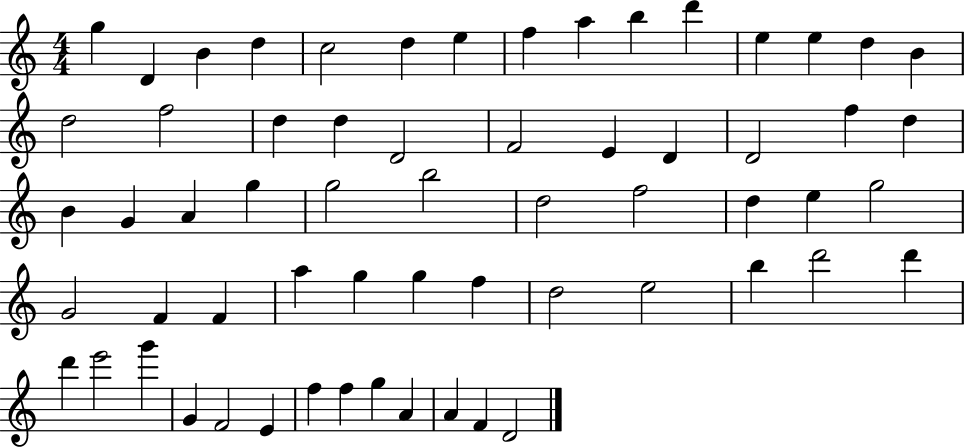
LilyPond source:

{
  \clef treble
  \numericTimeSignature
  \time 4/4
  \key c \major
  g''4 d'4 b'4 d''4 | c''2 d''4 e''4 | f''4 a''4 b''4 d'''4 | e''4 e''4 d''4 b'4 | \break d''2 f''2 | d''4 d''4 d'2 | f'2 e'4 d'4 | d'2 f''4 d''4 | \break b'4 g'4 a'4 g''4 | g''2 b''2 | d''2 f''2 | d''4 e''4 g''2 | \break g'2 f'4 f'4 | a''4 g''4 g''4 f''4 | d''2 e''2 | b''4 d'''2 d'''4 | \break d'''4 e'''2 g'''4 | g'4 f'2 e'4 | f''4 f''4 g''4 a'4 | a'4 f'4 d'2 | \break \bar "|."
}